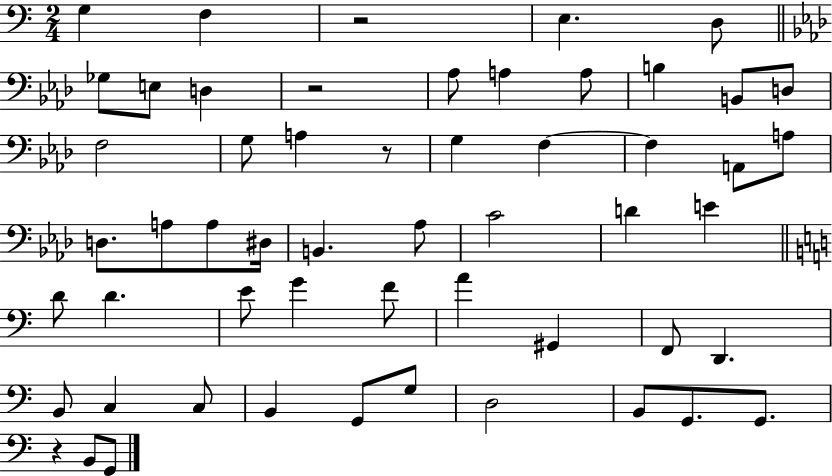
X:1
T:
M:2/4
L:1/8
K:C clef=bass
G,2 F,2 | z4 | E,3 D, ||
K:Fm clef=bass
_G, =E, =D,2 | z4 | A, =A,2 =A, | =B,2 =B,, =D, |
F,4 | G, =A,2 z | G,2 F,2- | F,2 =A,, =A, |
=D,3/2 =A, =A, ^D,/2 | =B,,3 A, | C4 | =D2 =E2 ||
K:C clef=bass
D D3 | E G2 F | A2 ^G,,2 | F,, D,,3 |
B,, C,2 C, | B,,2 G,, G, | D,4 | B,, G,,3/2 G,,3/2 |
z2 B,, G,, |]